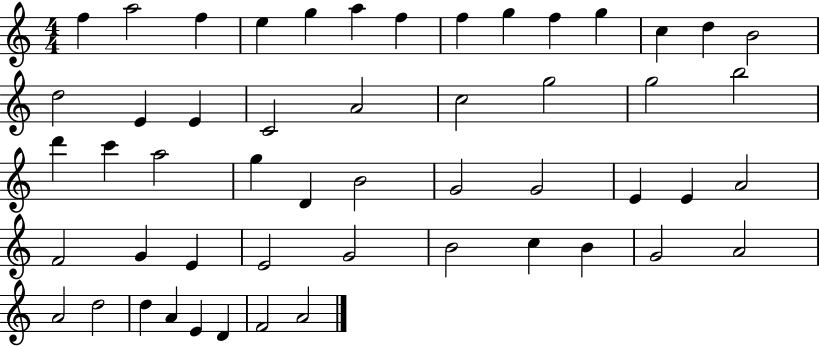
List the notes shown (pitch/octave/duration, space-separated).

F5/q A5/h F5/q E5/q G5/q A5/q F5/q F5/q G5/q F5/q G5/q C5/q D5/q B4/h D5/h E4/q E4/q C4/h A4/h C5/h G5/h G5/h B5/h D6/q C6/q A5/h G5/q D4/q B4/h G4/h G4/h E4/q E4/q A4/h F4/h G4/q E4/q E4/h G4/h B4/h C5/q B4/q G4/h A4/h A4/h D5/h D5/q A4/q E4/q D4/q F4/h A4/h